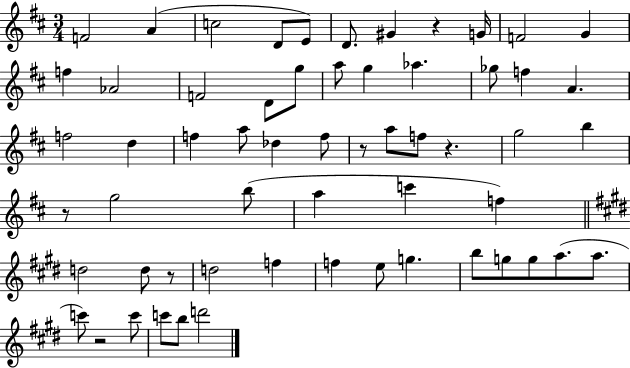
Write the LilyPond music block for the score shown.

{
  \clef treble
  \numericTimeSignature
  \time 3/4
  \key d \major
  f'2 a'4( | c''2 d'8 e'8) | d'8. gis'4 r4 g'16 | f'2 g'4 | \break f''4 aes'2 | f'2 d'8 g''8 | a''8 g''4 aes''4. | ges''8 f''4 a'4. | \break f''2 d''4 | f''4 a''8 des''4 f''8 | r8 a''8 f''8 r4. | g''2 b''4 | \break r8 g''2 b''8( | a''4 c'''4 f''4) | \bar "||" \break \key e \major d''2 d''8 r8 | d''2 f''4 | f''4 e''8 g''4. | b''8 g''8 g''8 a''8.( a''8. | \break c'''8) r2 c'''8 | c'''8 b''8 d'''2 | \bar "|."
}